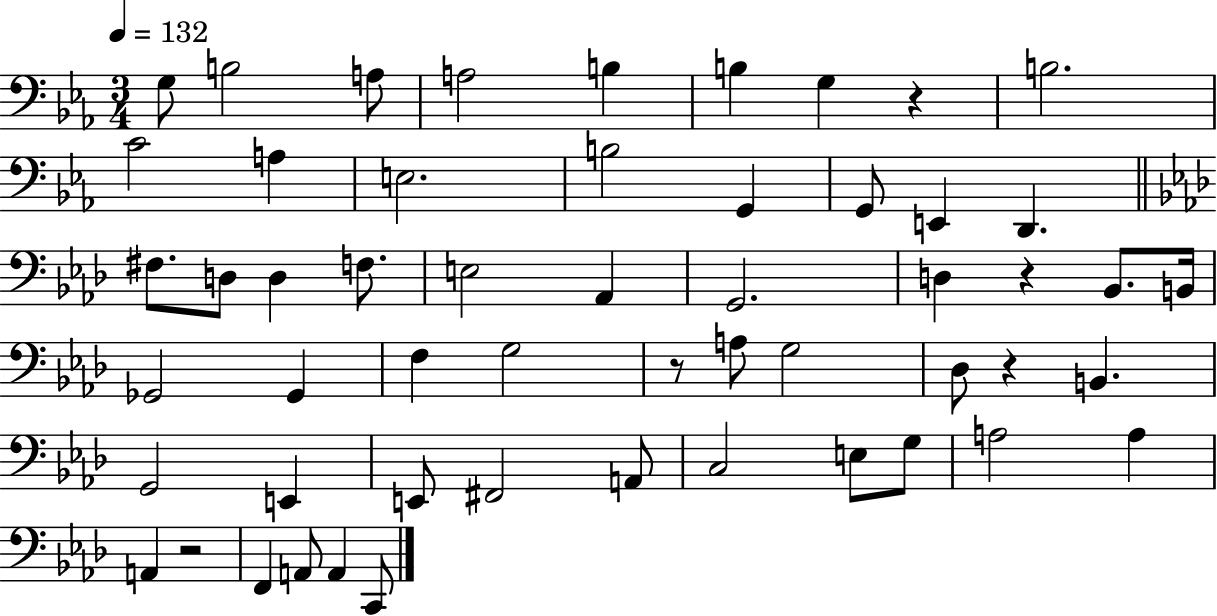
G3/e B3/h A3/e A3/h B3/q B3/q G3/q R/q B3/h. C4/h A3/q E3/h. B3/h G2/q G2/e E2/q D2/q. F#3/e. D3/e D3/q F3/e. E3/h Ab2/q G2/h. D3/q R/q Bb2/e. B2/s Gb2/h Gb2/q F3/q G3/h R/e A3/e G3/h Db3/e R/q B2/q. G2/h E2/q E2/e F#2/h A2/e C3/h E3/e G3/e A3/h A3/q A2/q R/h F2/q A2/e A2/q C2/e